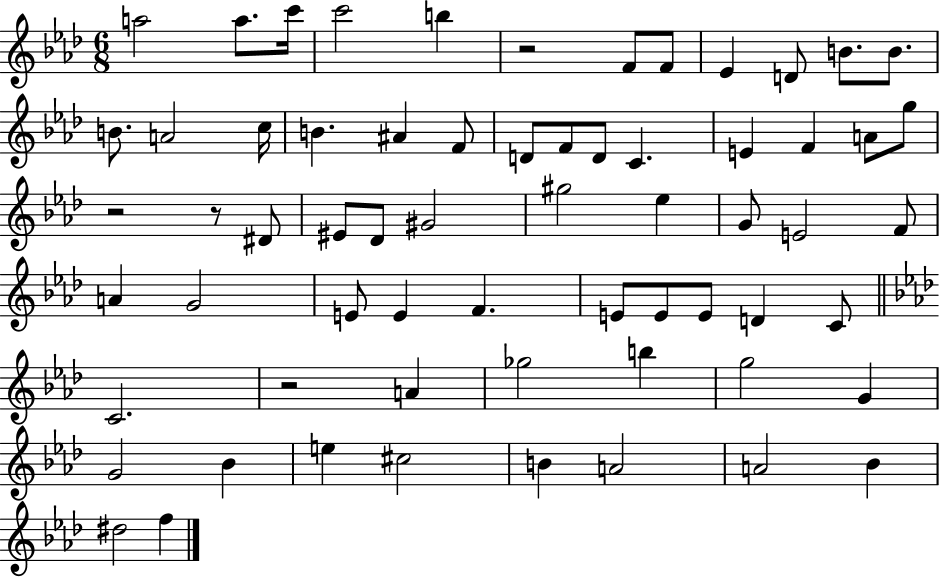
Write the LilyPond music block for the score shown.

{
  \clef treble
  \numericTimeSignature
  \time 6/8
  \key aes \major
  a''2 a''8. c'''16 | c'''2 b''4 | r2 f'8 f'8 | ees'4 d'8 b'8. b'8. | \break b'8. a'2 c''16 | b'4. ais'4 f'8 | d'8 f'8 d'8 c'4. | e'4 f'4 a'8 g''8 | \break r2 r8 dis'8 | eis'8 des'8 gis'2 | gis''2 ees''4 | g'8 e'2 f'8 | \break a'4 g'2 | e'8 e'4 f'4. | e'8 e'8 e'8 d'4 c'8 | \bar "||" \break \key aes \major c'2. | r2 a'4 | ges''2 b''4 | g''2 g'4 | \break g'2 bes'4 | e''4 cis''2 | b'4 a'2 | a'2 bes'4 | \break dis''2 f''4 | \bar "|."
}